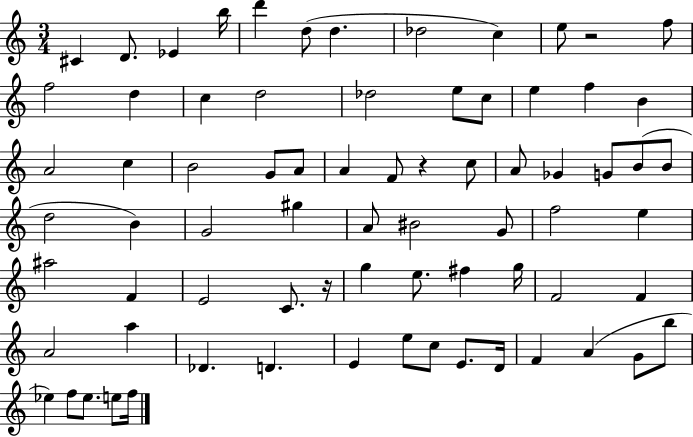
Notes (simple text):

C#4/q D4/e. Eb4/q B5/s D6/q D5/e D5/q. Db5/h C5/q E5/e R/h F5/e F5/h D5/q C5/q D5/h Db5/h E5/e C5/e E5/q F5/q B4/q A4/h C5/q B4/h G4/e A4/e A4/q F4/e R/q C5/e A4/e Gb4/q G4/e B4/e B4/e D5/h B4/q G4/h G#5/q A4/e B#4/h G4/e F5/h E5/q A#5/h F4/q E4/h C4/e. R/s G5/q E5/e. F#5/q G5/s F4/h F4/q A4/h A5/q Db4/q. D4/q. E4/q E5/e C5/e E4/e. D4/s F4/q A4/q G4/e B5/e Eb5/q F5/e Eb5/e. E5/e F5/s